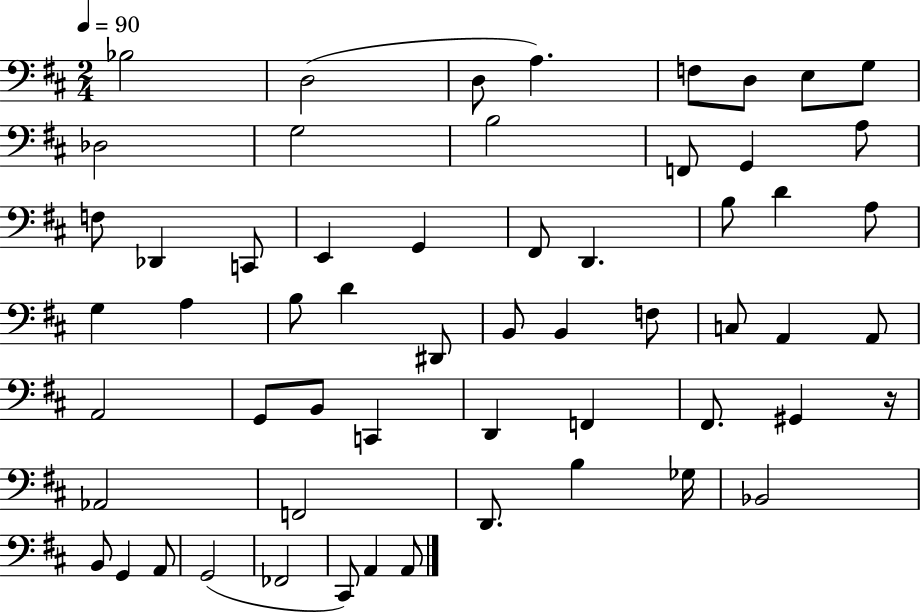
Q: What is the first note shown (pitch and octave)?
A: Bb3